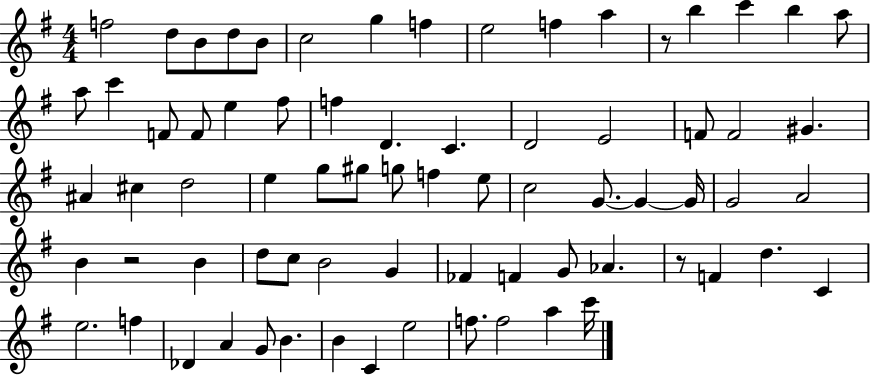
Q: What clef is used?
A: treble